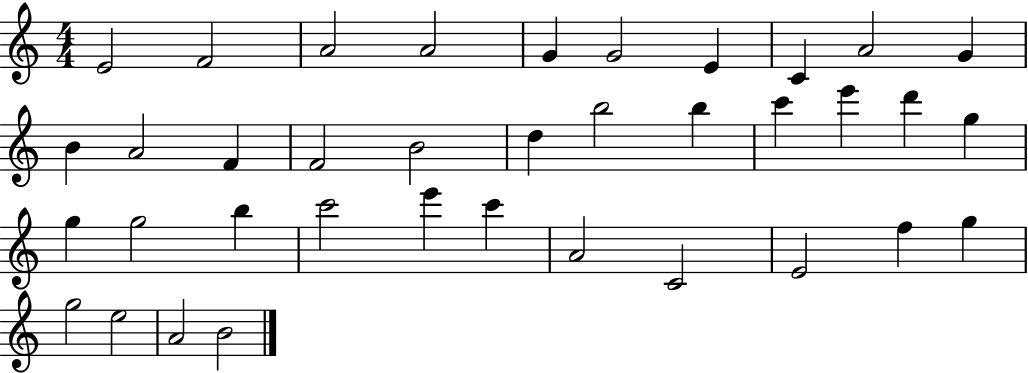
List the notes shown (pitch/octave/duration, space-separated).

E4/h F4/h A4/h A4/h G4/q G4/h E4/q C4/q A4/h G4/q B4/q A4/h F4/q F4/h B4/h D5/q B5/h B5/q C6/q E6/q D6/q G5/q G5/q G5/h B5/q C6/h E6/q C6/q A4/h C4/h E4/h F5/q G5/q G5/h E5/h A4/h B4/h